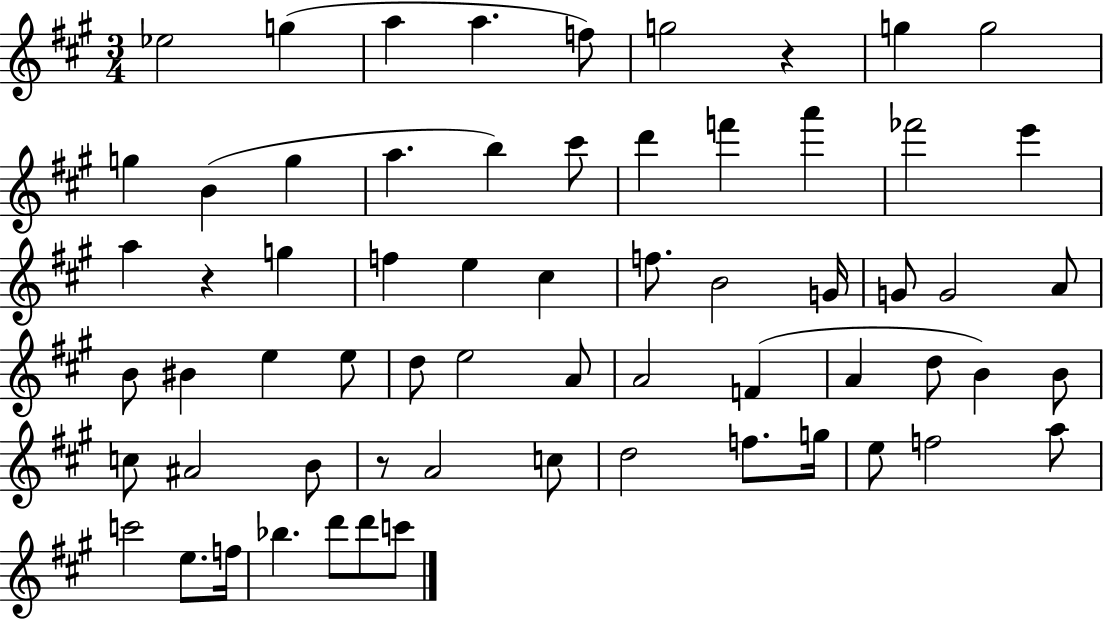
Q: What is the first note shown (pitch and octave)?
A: Eb5